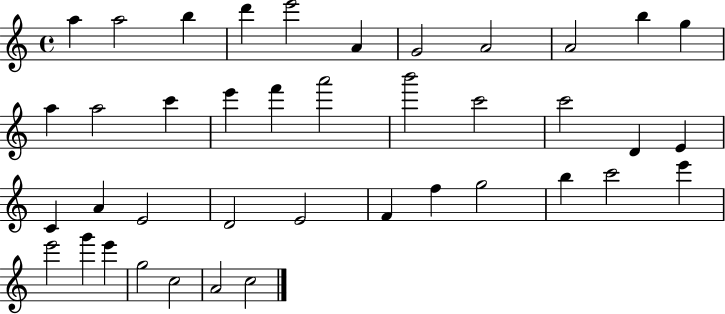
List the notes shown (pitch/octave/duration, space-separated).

A5/q A5/h B5/q D6/q E6/h A4/q G4/h A4/h A4/h B5/q G5/q A5/q A5/h C6/q E6/q F6/q A6/h B6/h C6/h C6/h D4/q E4/q C4/q A4/q E4/h D4/h E4/h F4/q F5/q G5/h B5/q C6/h E6/q E6/h G6/q E6/q G5/h C5/h A4/h C5/h